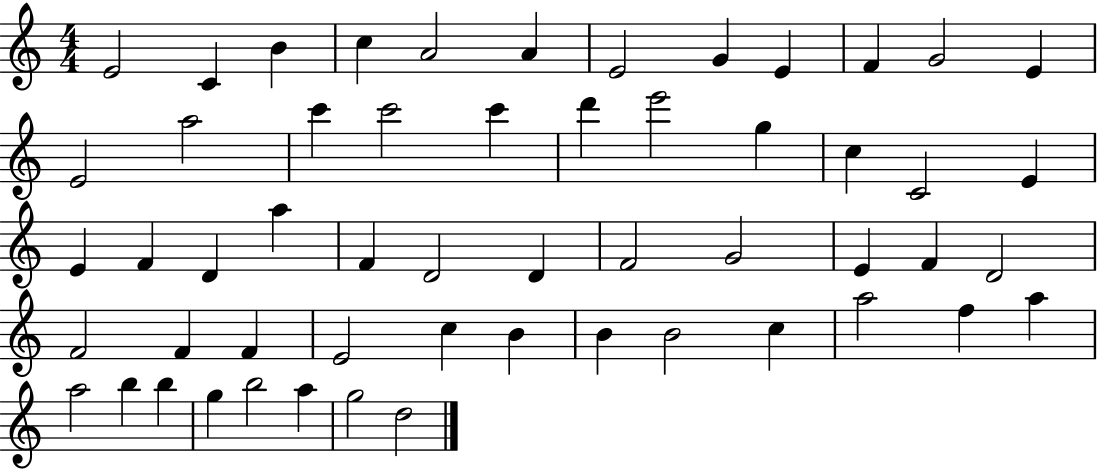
X:1
T:
M:4/4
L:1/8
K:C
E4 C2 B2 | c2 A4 A2 | E4 G2 E2 | F2 G4 E2 |
E4 a4 | c'2 c'4 c'2 | d'2 e'4 g2 | c2 C4 E2 |
E2 F2 D2 a2 | F2 D4 D2 | F4 G4 | E2 F2 D4 |
F4 F2 F2 | E4 c2 B2 | B2 B4 c2 | a4 f2 a2 |
a4 b2 b2 | g2 b4 a2 | g4 d4 |]